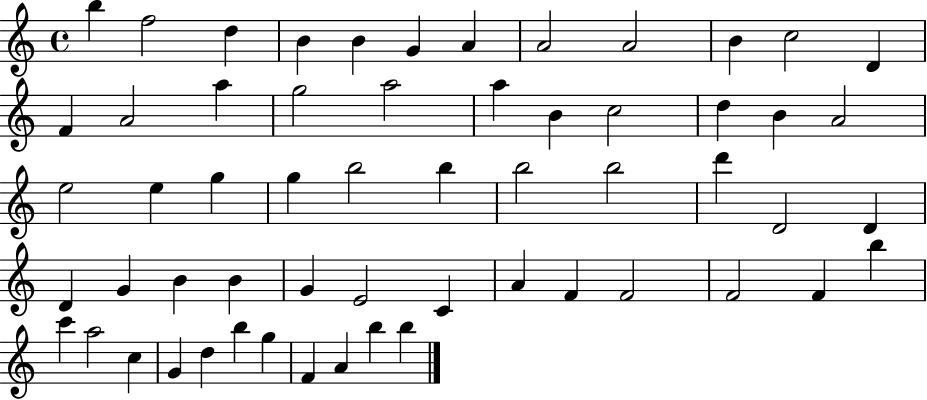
X:1
T:
M:C
L:1/8
K:C
b2 f4 d2 | B2 B2 G2 A2 | A4 A4 | B2 c4 D2 |
F2 A4 a2 | g4 a4 | a2 B2 c4 | d2 B2 A4 |
e4 e2 g2 | g2 b4 b2 | b4 b4 | d'2 D4 D2 |
D2 G2 B2 B2 | G2 E4 C2 | A2 F2 F4 | F4 F2 b2 |
c'2 a4 c2 | G2 d2 b2 g2 | F2 A2 b2 b2 |]